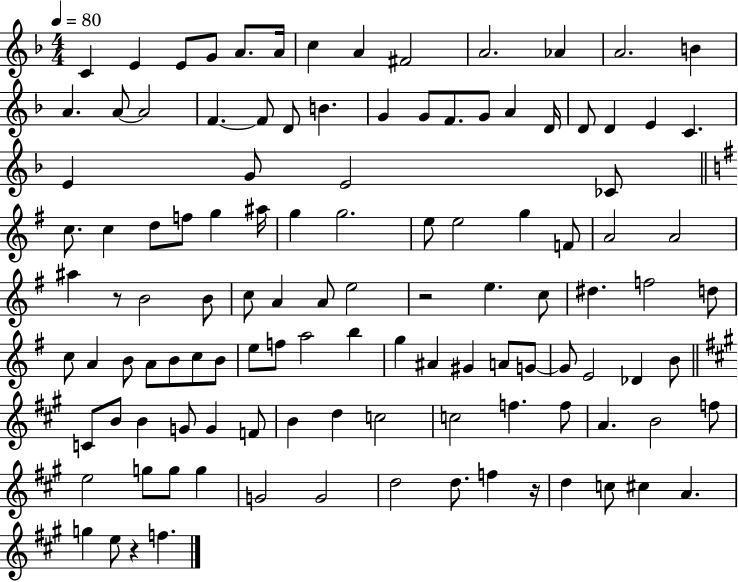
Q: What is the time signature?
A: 4/4